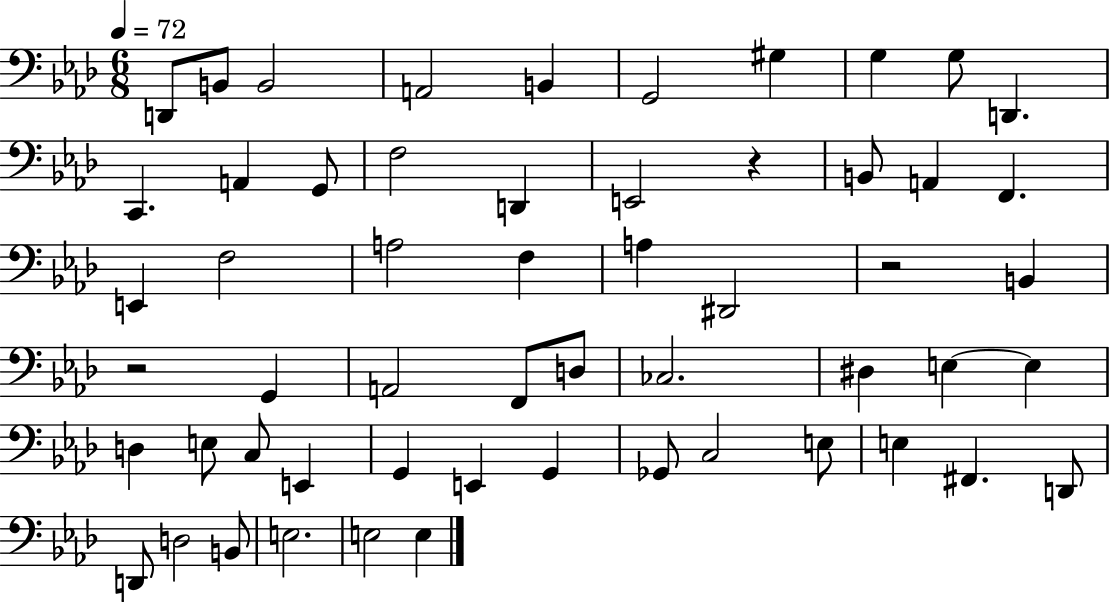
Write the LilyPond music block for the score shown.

{
  \clef bass
  \numericTimeSignature
  \time 6/8
  \key aes \major
  \tempo 4 = 72
  d,8 b,8 b,2 | a,2 b,4 | g,2 gis4 | g4 g8 d,4. | \break c,4. a,4 g,8 | f2 d,4 | e,2 r4 | b,8 a,4 f,4. | \break e,4 f2 | a2 f4 | a4 dis,2 | r2 b,4 | \break r2 g,4 | a,2 f,8 d8 | ces2. | dis4 e4~ e4 | \break d4 e8 c8 e,4 | g,4 e,4 g,4 | ges,8 c2 e8 | e4 fis,4. d,8 | \break d,8 d2 b,8 | e2. | e2 e4 | \bar "|."
}